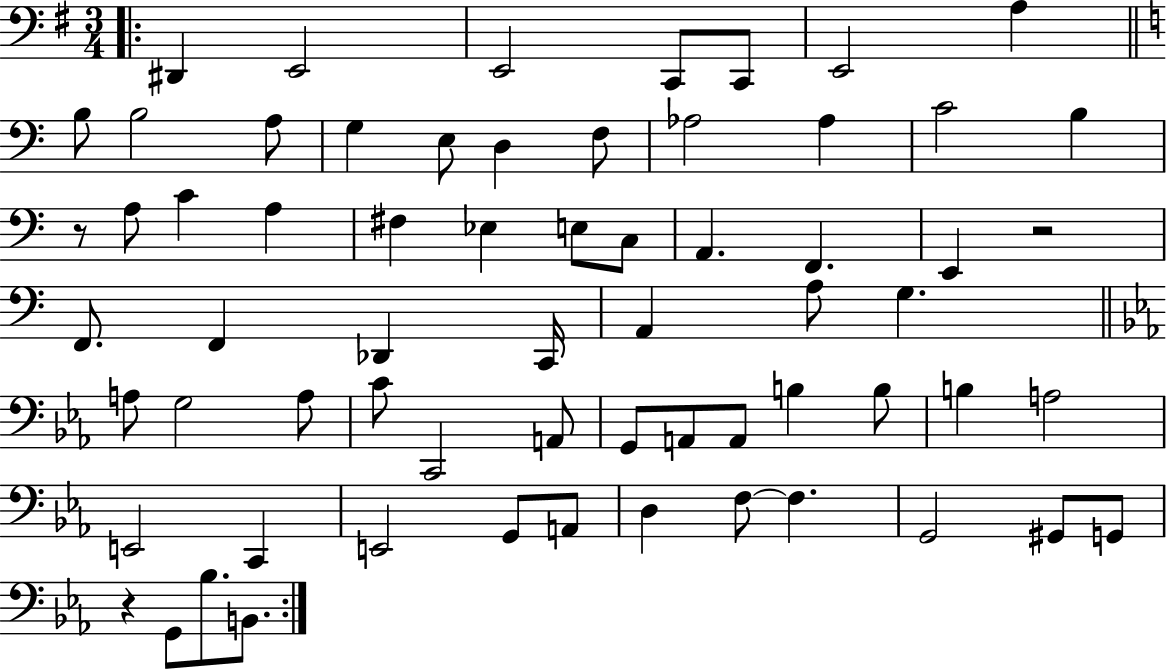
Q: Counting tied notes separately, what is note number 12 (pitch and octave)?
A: E3